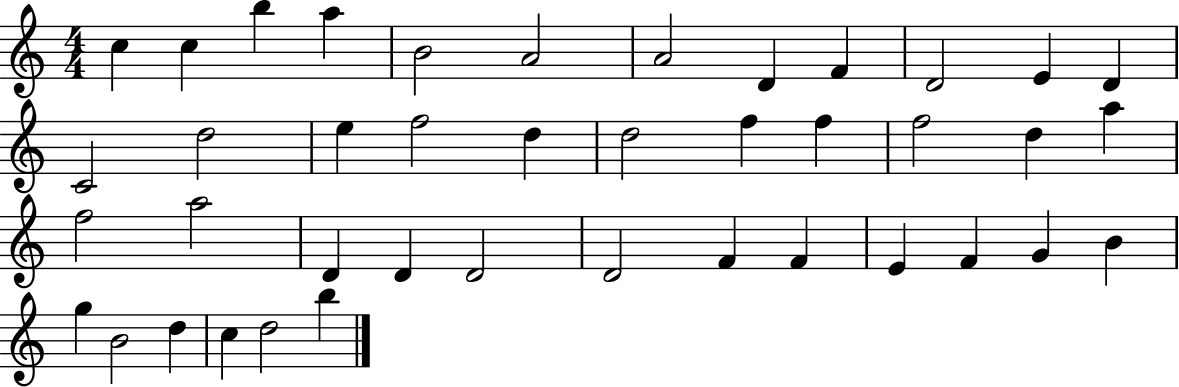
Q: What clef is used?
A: treble